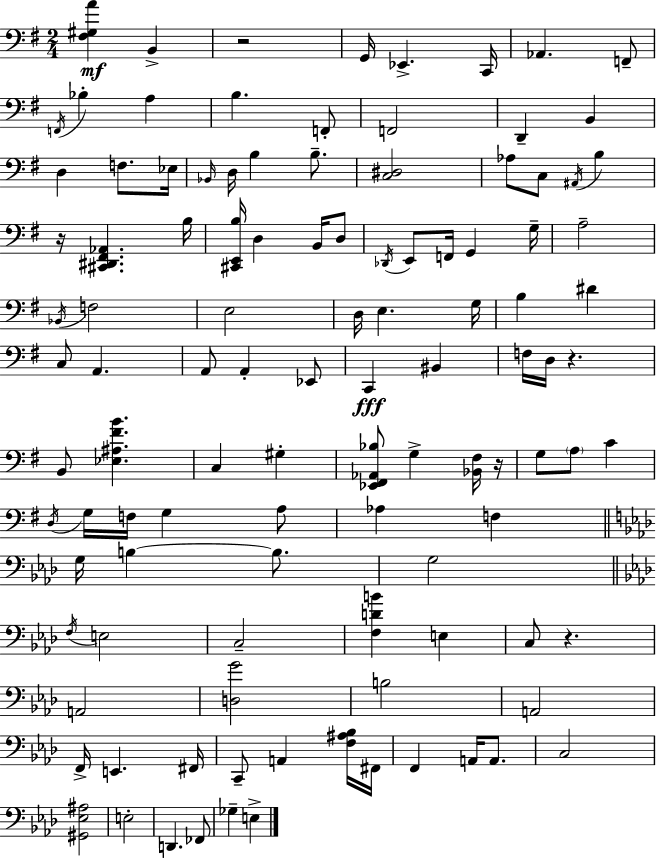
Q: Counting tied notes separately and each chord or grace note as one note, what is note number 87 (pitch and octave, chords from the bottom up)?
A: A2